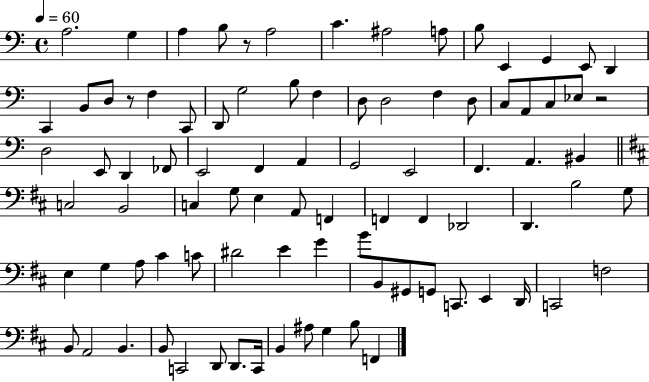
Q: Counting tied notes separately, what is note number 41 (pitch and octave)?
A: A2